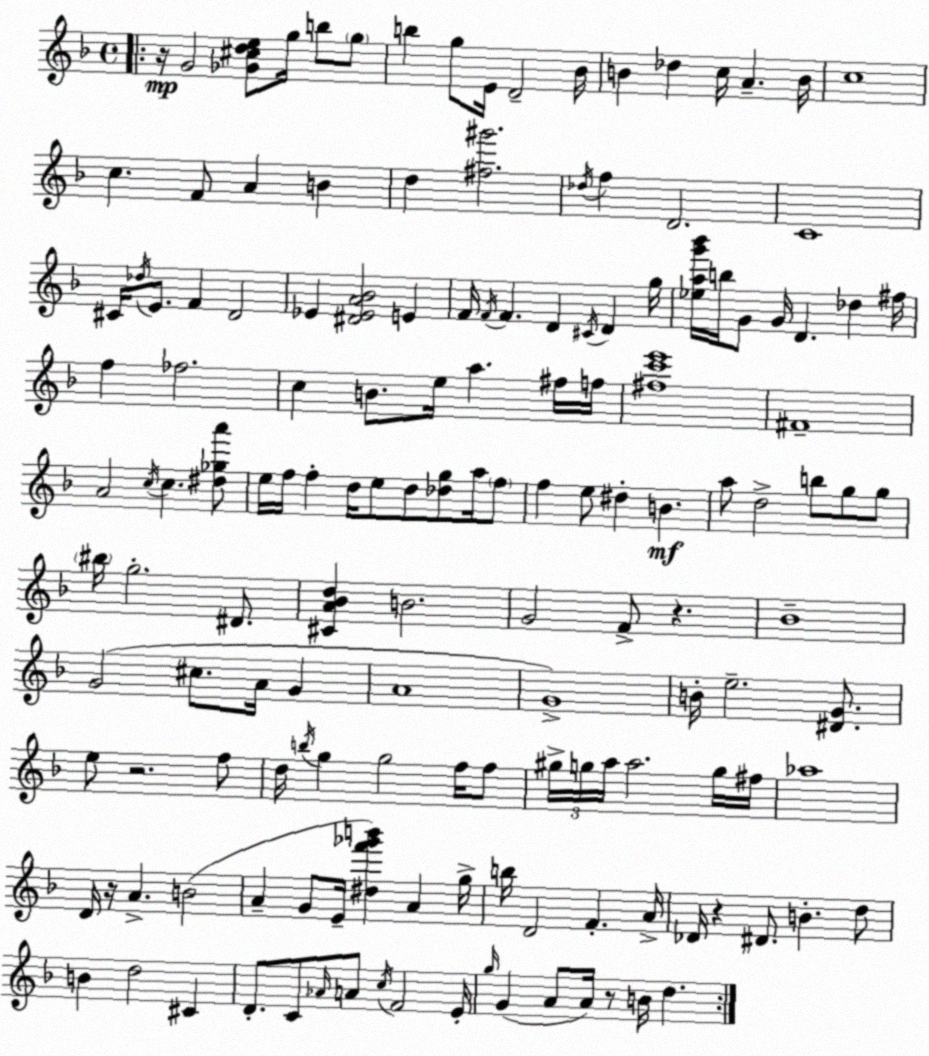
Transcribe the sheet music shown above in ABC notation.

X:1
T:
M:C
L:1/8
K:F
|: !mp!z/2 G4 [_G^cde] =g/2 =b =g | =b2 g E/2 !tenuto!D4 _B/2 | =B2 _d2 c/2 !tenuto!A3 =B/2 | c8 |
c3 F A2 =B2 | d2 [^f^g']6 | {/_d/2} f2 =D6 | C8 |
^C/2 {/_d/2} E3/2 F2 =D4 | _E2 [^D_EAB]4 =E2 | F/2 {/F/2} F3 D2 {/^C/2} D2 g/2 | [_eag'b']/2 =b/2 G G/2 D3 _d2 ^f/2 |
f2 _f6 | c2 =B3/2 e/2 a3 ^f/2 =f/2 | [^fc'e']8 | !tenuto!^F8 |
A4 {/c/2} c3 [^d_ga'] | e/2 f/2 .f2 d/2 e d [_dg] a/2 f | f2 e .^d2 !mf!=B3 | a !accent!d4 =b g g |
^b/2 .g6 ^D3/2 | [^CABd]2 =B6 | G4 !accent!F z3 | !tenuto!B8 |
(G4 ^c3/2 A/2 G2 | A8 | !accent!G8) | .=B/2 !tenuto!e6 [^DG]3/2 |
e z6 f | d/2 {/=b/2} g2 g4 f/2 f | (3!accent!^g/2 =g/2 a/2 a6 =g/2 ^f/2 | _a8 |
D/2 z/2 !accent!A3 (=B4 | !tenuto!A2 G !tenuto!E/2 [^df'_g'=b']2) A2 !accent!=g/2 | =b/2 D4 .F3 !accent!A/2 | _D/2 z2 ^D3/2 .=B3 =d |
=B2 d4 ^C2 | .D3/2 C {_A/2} =A {/c/2} F4 .E/2 | {g/2} (G2 A A/2) z =B/2 d3 :|